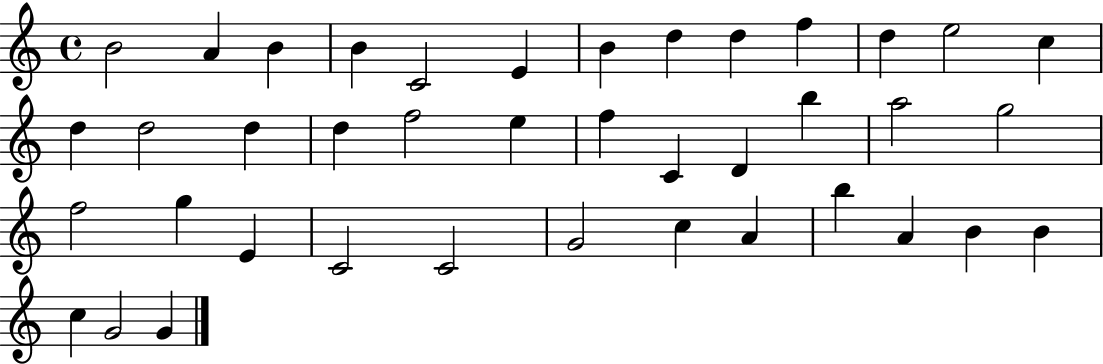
{
  \clef treble
  \time 4/4
  \defaultTimeSignature
  \key c \major
  b'2 a'4 b'4 | b'4 c'2 e'4 | b'4 d''4 d''4 f''4 | d''4 e''2 c''4 | \break d''4 d''2 d''4 | d''4 f''2 e''4 | f''4 c'4 d'4 b''4 | a''2 g''2 | \break f''2 g''4 e'4 | c'2 c'2 | g'2 c''4 a'4 | b''4 a'4 b'4 b'4 | \break c''4 g'2 g'4 | \bar "|."
}